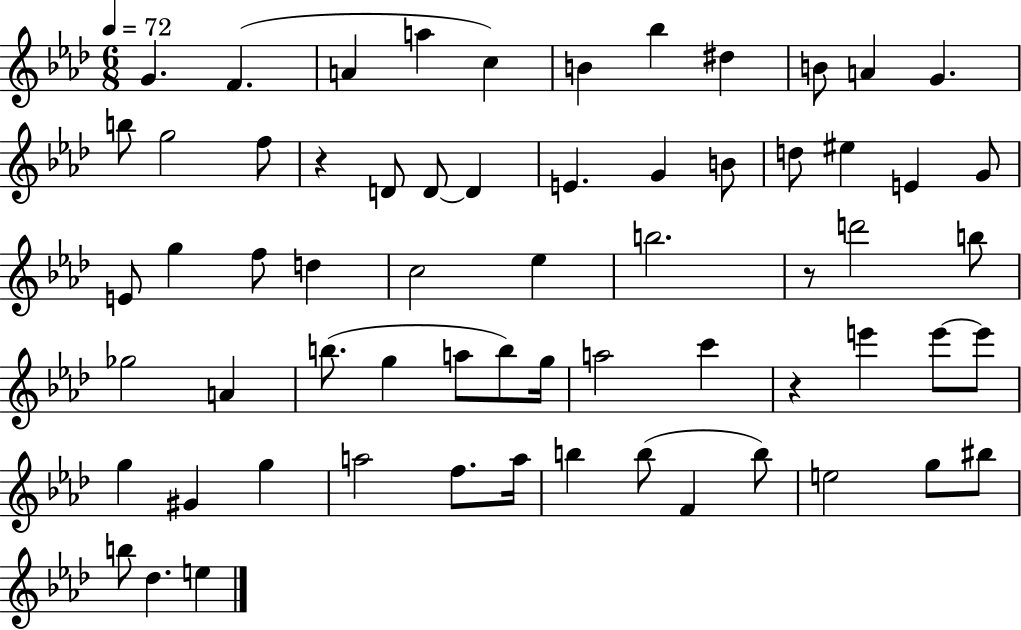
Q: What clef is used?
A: treble